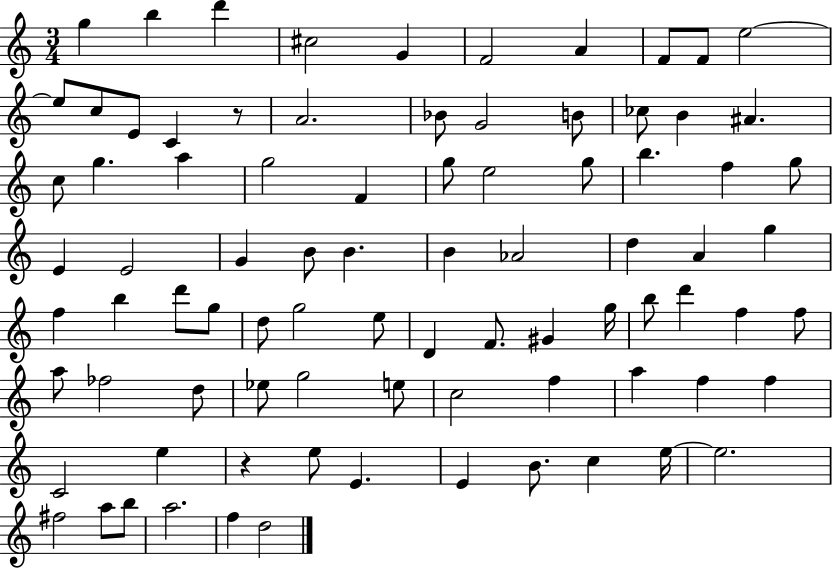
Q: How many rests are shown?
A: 2